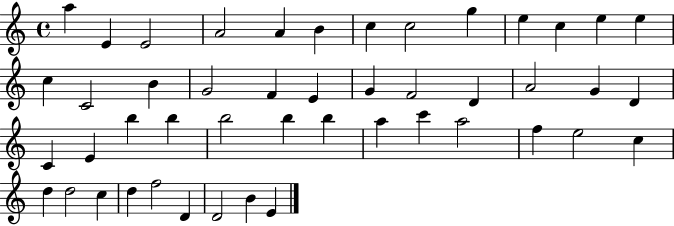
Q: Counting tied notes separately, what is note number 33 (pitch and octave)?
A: A5